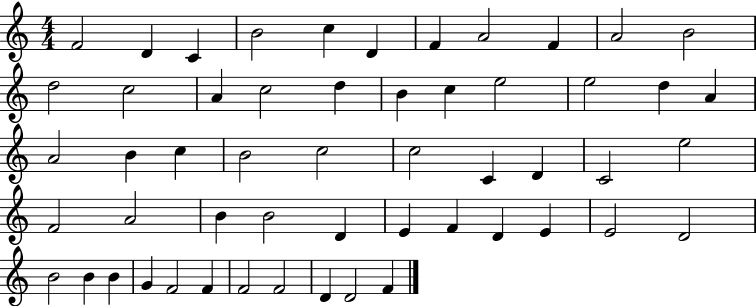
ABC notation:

X:1
T:
M:4/4
L:1/8
K:C
F4 D2 C2 | B4 c2 D2 | F2 A4 F2 | A4 B4 |
d4 c4 | A2 c4 d2 | B2 c2 e4 | e4 d2 A2 |
A4 B2 c2 | B4 c4 | c4 C2 D2 | C4 e4 |
F4 A4 | B2 B4 D2 | E2 F2 D2 E2 | E4 D4 |
B4 B2 B2 | G2 F4 F2 | F4 F4 | D2 D4 F2 |]